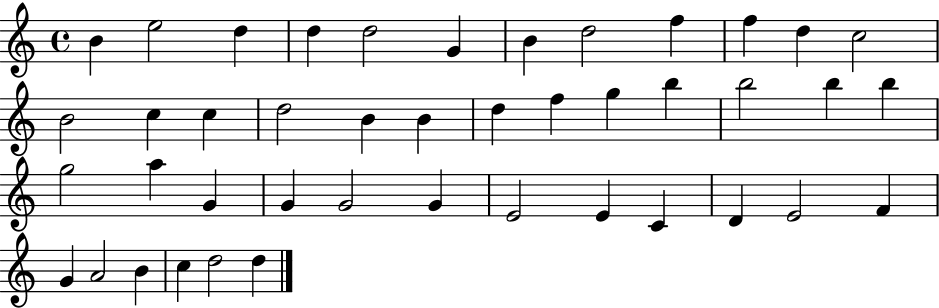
X:1
T:
M:C
L:1/8
K:C
B2 e4 d2 | d2 d4 G2 | B2 d4 f2 | f2 d2 c4 |
B4 c2 c2 | d4 B2 B2 | d2 f2 g2 b2 | b4 b2 b2 |
g4 a2 G2 | G2 G4 G2 | E4 E2 C2 | D2 E4 F2 |
G2 A4 B2 | c2 d4 d2 |]